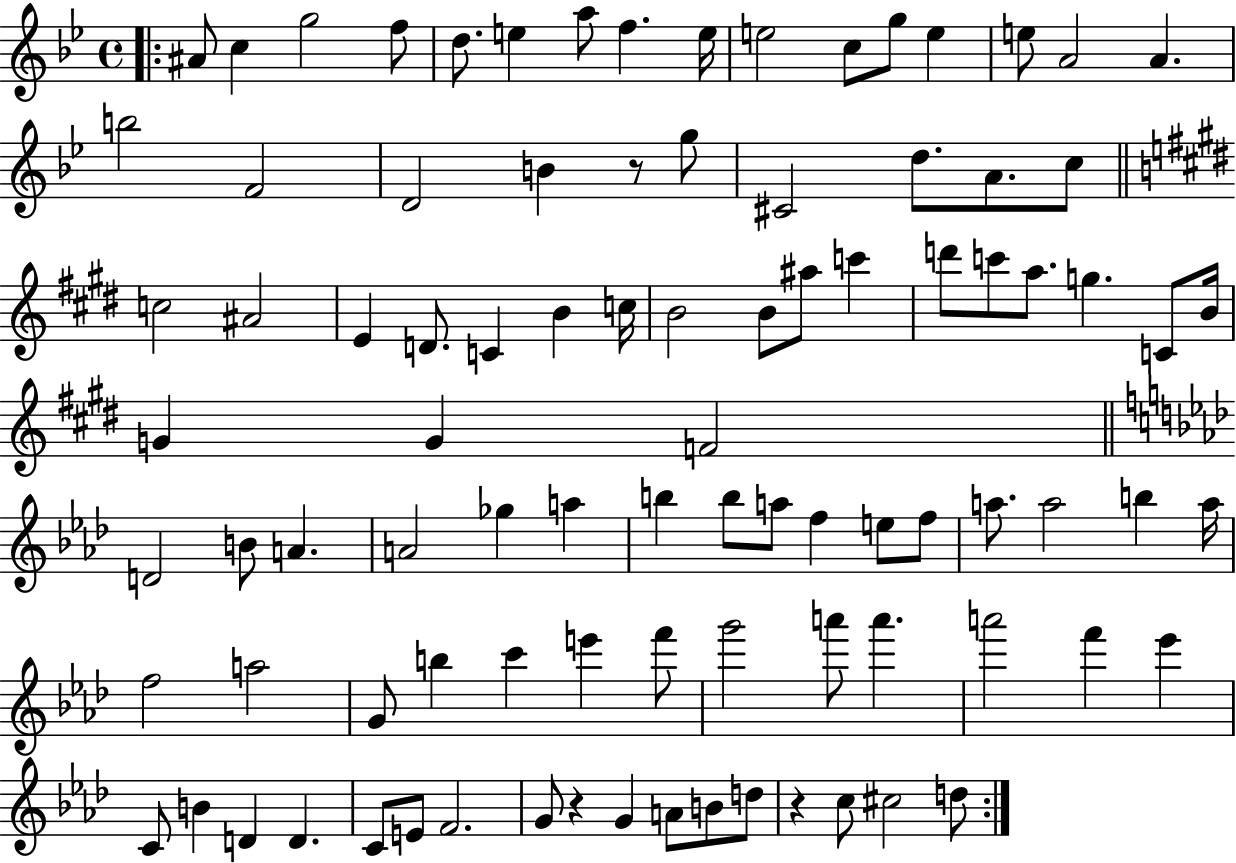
X:1
T:
M:C
L:1/8
K:Bb
|: ^A c2 g4 f | d3/2 =e2 a f3 =e/2 | =e4 c g =e2 | =e A4 A3 |
=b4 F4 | D4 =B2 z g | ^C4 d3/2 A3/2 =c ||
K:E
=c4 ^A4 | E2 =D3/2 =C2 B2 =c/2 | B4 B ^a =c'2 | =d' =c' a3/2 =g3 =C B/2 |
=G2 =G2 =F4 ||
K:Ab
=D4 =B =A3 | =A4 _g2 =a2 | =b2 =b =a f2 =e f | =a3/2 =a4 =b2 =a/2 |
f4 =a4 | G =b2 c'2 =e'2 f' | g'4 =a' =a'3 | =a'4 f'2 e'2 |
C =B2 =D2 =D3 | C =E F6 | G z2 G2 =A =B =d | z2 c ^c4 =d :|